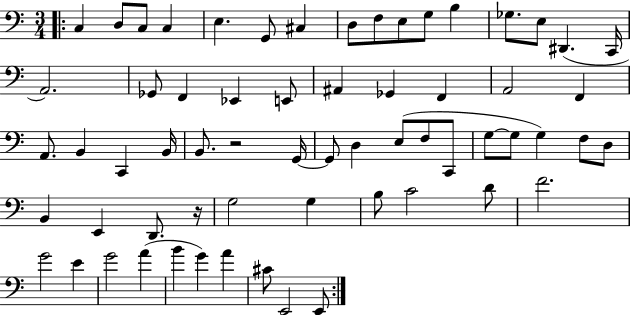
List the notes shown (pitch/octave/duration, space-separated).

C3/q D3/e C3/e C3/q E3/q. G2/e C#3/q D3/e F3/e E3/e G3/e B3/q Gb3/e. E3/e D#2/q. C2/s A2/h. Gb2/e F2/q Eb2/q E2/e A#2/q Gb2/q F2/q A2/h F2/q A2/e. B2/q C2/q B2/s B2/e. R/h G2/s G2/e D3/q E3/e F3/e C2/e G3/e G3/e G3/q F3/e D3/e B2/q E2/q D2/e. R/s G3/h G3/q B3/e C4/h D4/e F4/h. G4/h E4/q G4/h A4/q B4/q G4/q A4/q C#4/e E2/h E2/e